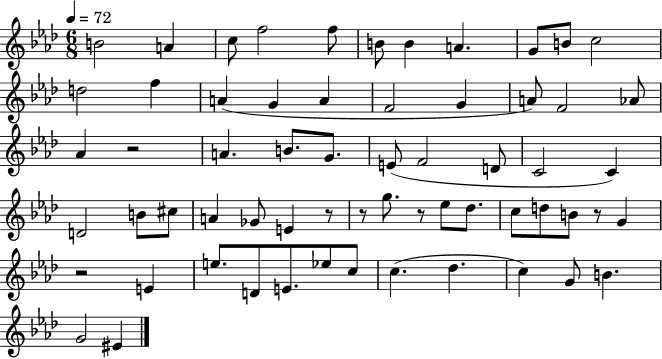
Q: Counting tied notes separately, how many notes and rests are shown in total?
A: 62